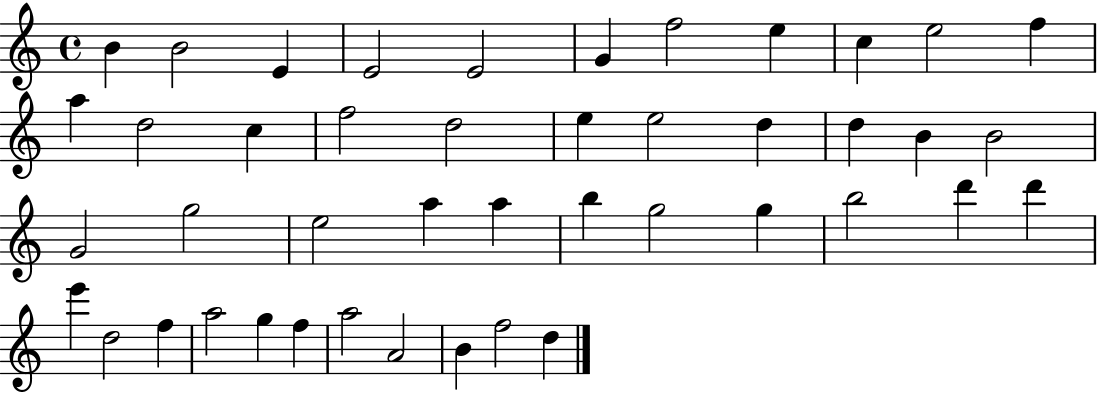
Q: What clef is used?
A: treble